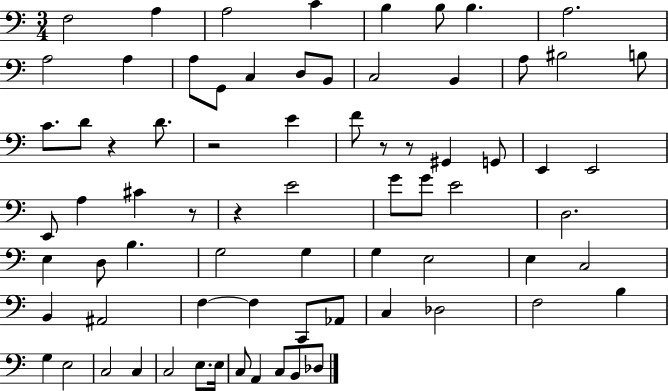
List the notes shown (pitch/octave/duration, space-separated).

F3/h A3/q A3/h C4/q B3/q B3/e B3/q. A3/h. A3/h A3/q A3/e G2/e C3/q D3/e B2/e C3/h B2/q A3/e B#3/h B3/e C4/e. D4/e R/q D4/e. R/h E4/q F4/e R/e R/e G#2/q G2/e E2/q E2/h E2/e A3/q C#4/q R/e R/q E4/h G4/e G4/e E4/h D3/h. E3/q D3/e B3/q. G3/h G3/q G3/q E3/h E3/q C3/h B2/q A#2/h F3/q F3/q C2/e Ab2/e C3/q Db3/h F3/h B3/q G3/q E3/h C3/h C3/q C3/h E3/e. E3/s C3/e A2/q C3/e B2/e Db3/e